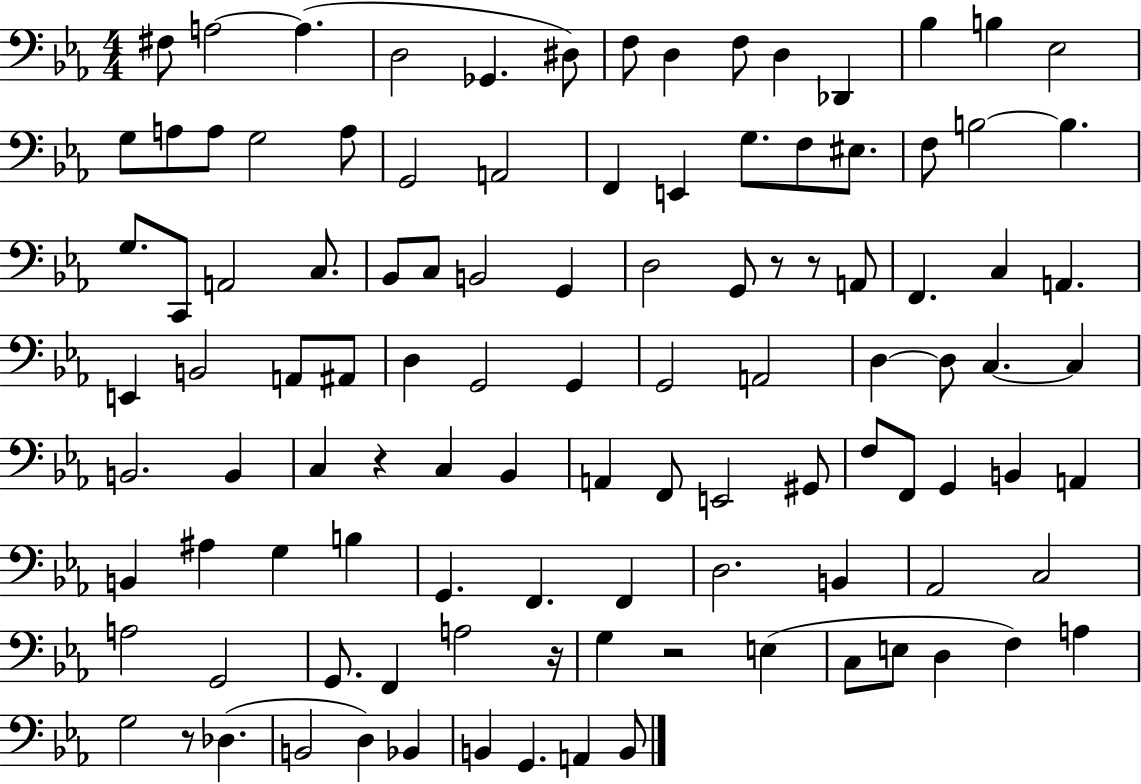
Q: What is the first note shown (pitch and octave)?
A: F#3